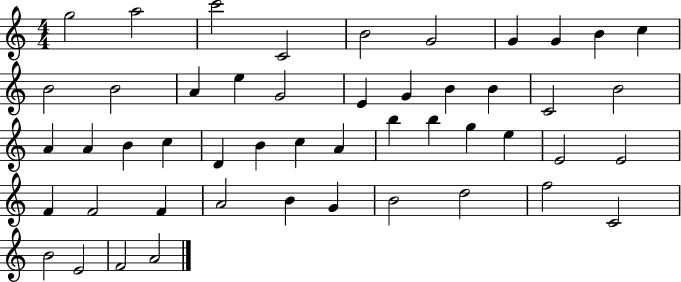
{
  \clef treble
  \numericTimeSignature
  \time 4/4
  \key c \major
  g''2 a''2 | c'''2 c'2 | b'2 g'2 | g'4 g'4 b'4 c''4 | \break b'2 b'2 | a'4 e''4 g'2 | e'4 g'4 b'4 b'4 | c'2 b'2 | \break a'4 a'4 b'4 c''4 | d'4 b'4 c''4 a'4 | b''4 b''4 g''4 e''4 | e'2 e'2 | \break f'4 f'2 f'4 | a'2 b'4 g'4 | b'2 d''2 | f''2 c'2 | \break b'2 e'2 | f'2 a'2 | \bar "|."
}